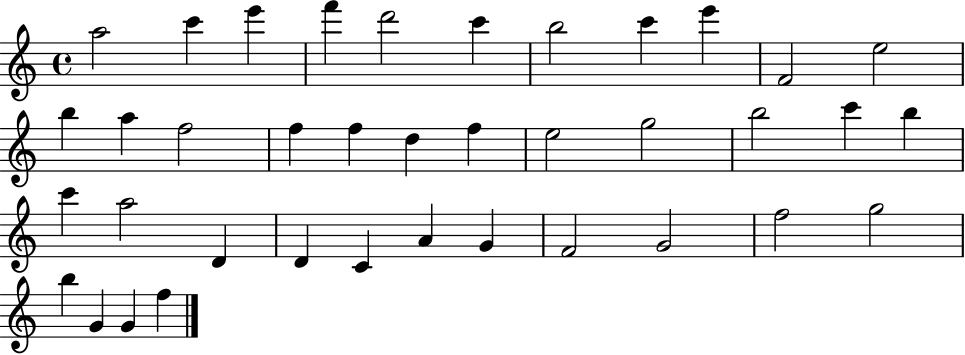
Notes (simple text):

A5/h C6/q E6/q F6/q D6/h C6/q B5/h C6/q E6/q F4/h E5/h B5/q A5/q F5/h F5/q F5/q D5/q F5/q E5/h G5/h B5/h C6/q B5/q C6/q A5/h D4/q D4/q C4/q A4/q G4/q F4/h G4/h F5/h G5/h B5/q G4/q G4/q F5/q